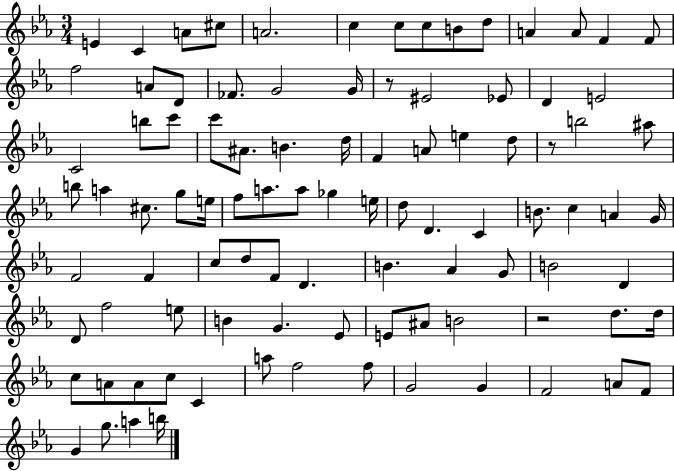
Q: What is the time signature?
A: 3/4